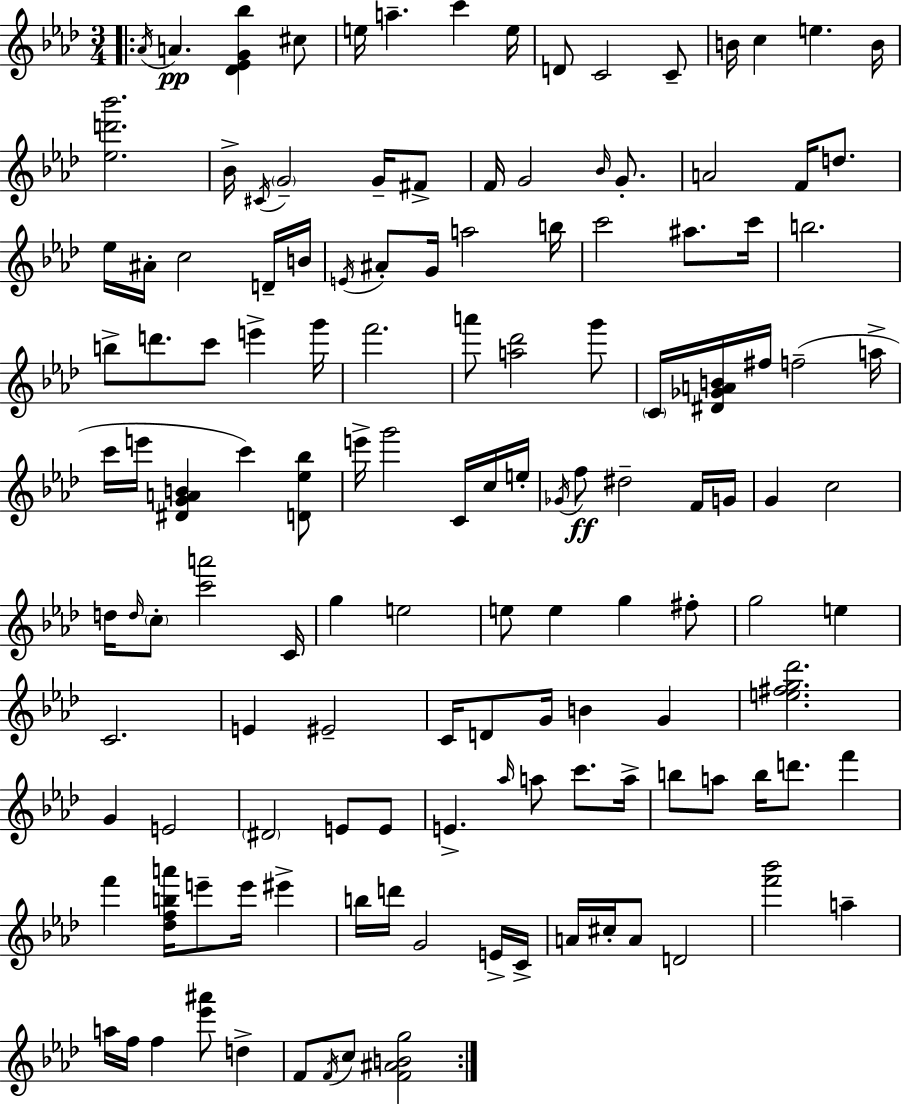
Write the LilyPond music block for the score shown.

{
  \clef treble
  \numericTimeSignature
  \time 3/4
  \key aes \major
  \repeat volta 2 { \bar ".|:" \acciaccatura { aes'16 }\pp a'4. <des' ees' g' bes''>4 cis''8 | e''16 a''4.-- c'''4 e''16 | d'8 c'2 c'8-- | b'16 c''4 e''4. b'16 | \break <ees'' d''' bes'''>2. | bes'16-> \acciaccatura { cis'16 } \parenthesize g'2-- g'16-- fis'8-> | f'16 g'2 \grace { bes'16 } g'8.-. | a'2 f'16 d''8. | \break ees''16 ais'16-. c''2 d'16-- b'16 | \acciaccatura { e'16 } ais'8-. g'16 a''2 b''16 | c'''2 ais''8. c'''16 | b''2. | \break b''8-> d'''8. c'''8 e'''4-> g'''16 | f'''2. | a'''8 <a'' des'''>2 g'''8 | \parenthesize c'16 <dis' ges' a' b'>16 fis''16 f''2--( a''16-> | \break c'''16 e'''16 <dis' g' a' b'>4 c'''4) <d' ees'' bes''>8 | e'''16-> g'''2 c'16 c''16 e''16-. | \acciaccatura { ges'16 } f''8\ff dis''2-- f'16 g'16 | g'4 c''2 | \break d''16 \grace { d''16 } \parenthesize c''8-. <c''' a'''>2 c'16 | g''4 e''2 | e''8 e''4 g''4 fis''8-. | g''2 e''4 | \break c'2. | e'4 eis'2-- | c'16 d'8 g'16 b'4 g'4 | <e'' fis'' g'' des'''>2. | \break g'4 e'2 | \parenthesize dis'2 e'8 e'8 | e'4.-> \grace { aes''16 } a''8 c'''8. a''16-> | b''8 a''8 b''16 d'''8. f'''4 | \break f'''4 <des'' f'' b'' a'''>16 e'''8-- e'''16 eis'''4-> | b''16 d'''16 g'2 e'16-> c'16-> | a'16 cis''16-. a'8 d'2 | <f''' bes'''>2 a''4-- | \break a''16 f''16 f''4 <ees''' ais'''>8 d''4-> | f'8 \acciaccatura { f'16 } c''8 <f' ais' b' g''>2 | }
}